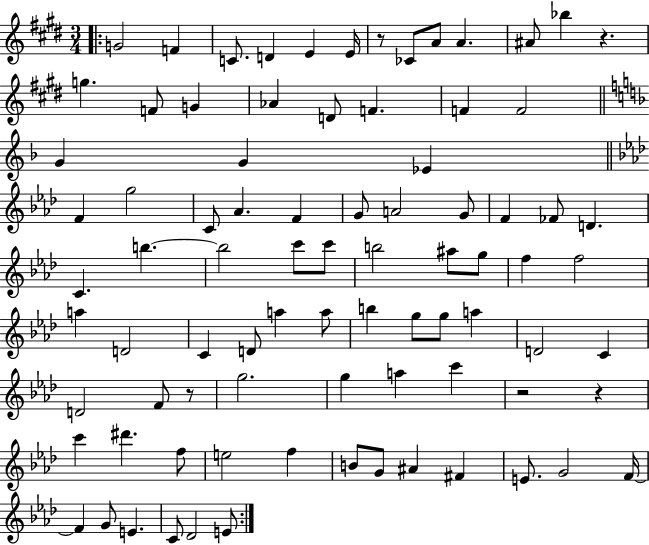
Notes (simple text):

G4/h F4/q C4/e. D4/q E4/q E4/s R/e Cb4/e A4/e A4/q. A#4/e Bb5/q R/q. G5/q. F4/e G4/q Ab4/q D4/e F4/q. F4/q F4/h G4/q G4/q Eb4/q F4/q G5/h C4/e Ab4/q. F4/q G4/e A4/h G4/e F4/q Fb4/e D4/q. C4/q. B5/q. B5/h C6/e C6/e B5/h A#5/e G5/e F5/q F5/h A5/q D4/h C4/q D4/e A5/q A5/e B5/q G5/e G5/e A5/q D4/h C4/q D4/h F4/e R/e G5/h. G5/q A5/q C6/q R/h R/q C6/q D#6/q. F5/e E5/h F5/q B4/e G4/e A#4/q F#4/q E4/e. G4/h F4/s F4/q G4/e E4/q. C4/e Db4/h E4/e